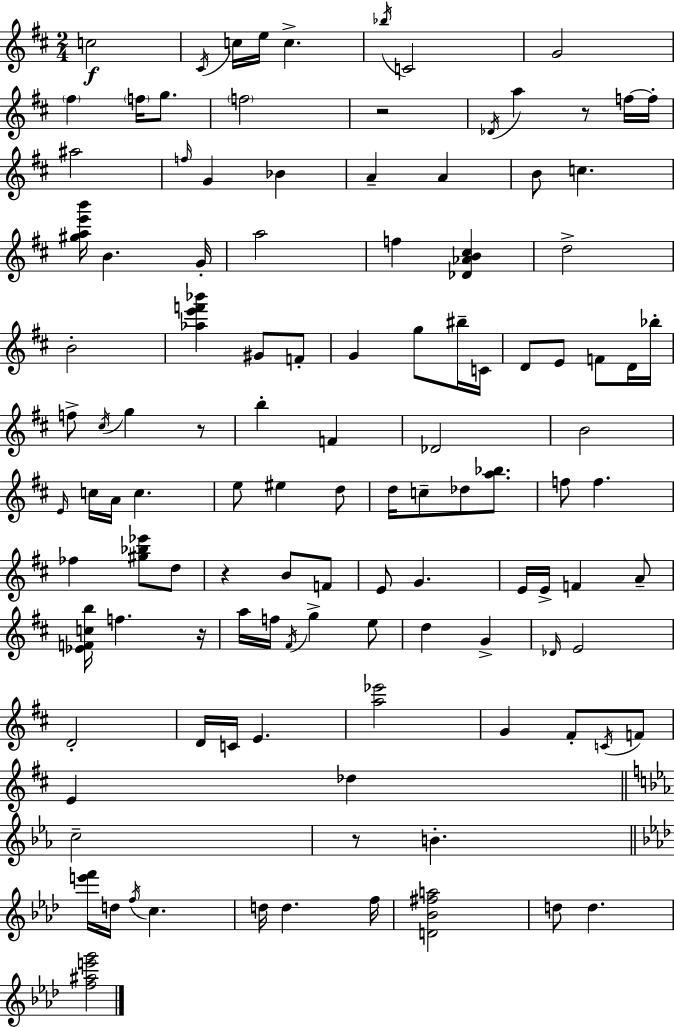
C5/h {C#4/s} C5/s E5/s C5/q. {Bb5/s} C4/h G4/h F#5/q F5/s G5/e. F5/h R/h {Db4/s} A5/q R/e F5/s F5/s A#5/h {F5/s} G4/q Bb4/q A4/q A4/q B4/e C5/q. [G#5,A5,E6,B6]/s B4/q. G4/s A5/h F5/q [Db4,Ab4,B4,C#5]/q D5/h B4/h [Ab5,E6,F6,Bb6]/q G#4/e F4/e G4/q G5/e B#5/s C4/s D4/e E4/e F4/e D4/s Bb5/s F5/e {C#5/s} G5/q R/e B5/q F4/q Db4/h B4/h {E4/s} C5/s A4/s C5/q. E5/e E#5/q D5/e D5/s C5/e Db5/e [A5,Bb5]/e. F5/e F5/q. Fb5/q [G#5,Bb5,Eb6]/e D5/e R/q B4/e F4/e E4/e G4/q. E4/s E4/s F4/q A4/e [Eb4,F4,C5,B5]/s F5/q. R/s A5/s F5/s {F#4/s} G5/q E5/e D5/q G4/q {Db4/s} E4/h D4/h D4/s C4/s E4/q. [A5,Eb6]/h G4/q F#4/e {C4/s} F4/e E4/q Db5/q C5/h R/e B4/q. [E6,F6]/s D5/s {F5/s} C5/q. D5/s D5/q. F5/s [D4,Bb4,F#5,A5]/h D5/e D5/q. [F5,A#5,E6,G6]/h